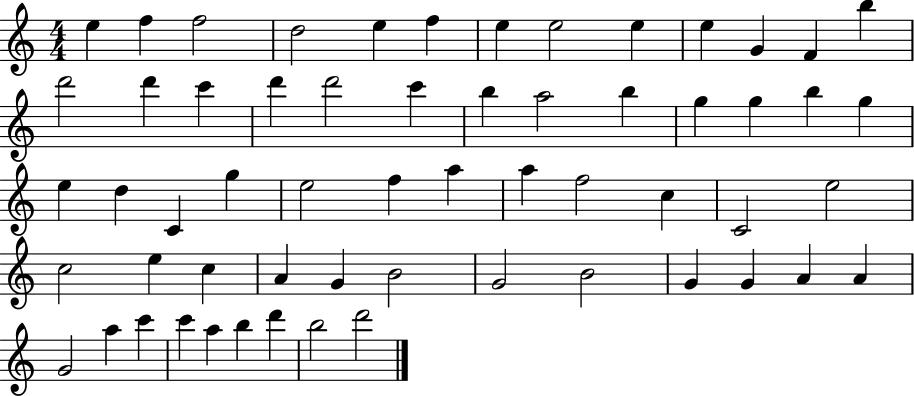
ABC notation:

X:1
T:
M:4/4
L:1/8
K:C
e2 f2 f4 | d4 e2 f2 | e2 e4 e2 | e2 G2 F2 b2 |
d'4 d'2 c'2 | d'2 d'4 c'2 | b2 a4 b2 | g2 g2 b2 g2 |
e2 d2 C2 g2 | e4 f2 a2 | a2 f4 c2 | C4 e4 |
c4 e2 c2 | A2 G2 B4 | G4 B4 | G2 G2 A2 A2 |
G4 a2 c'2 | c'2 a2 b2 d'2 | b4 d'4 |]